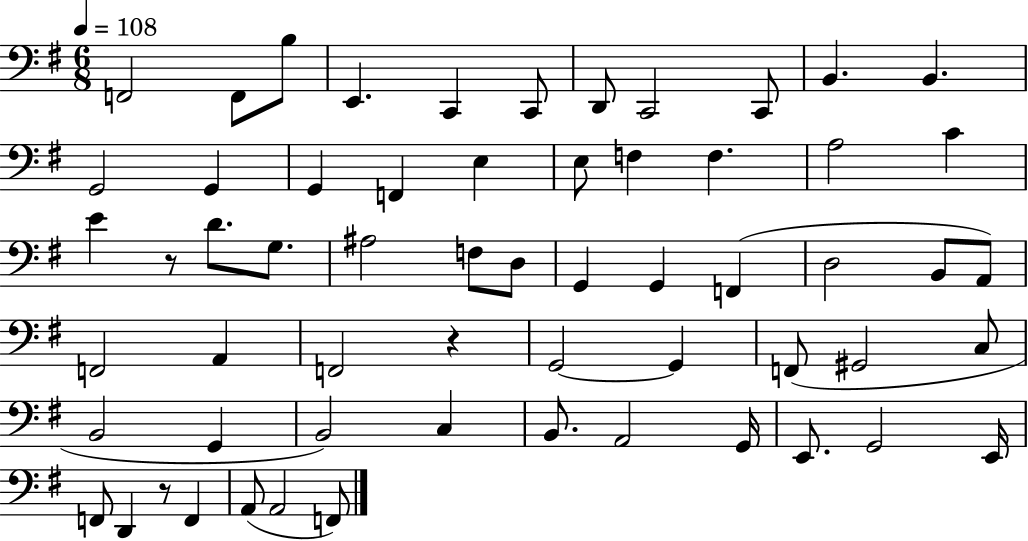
X:1
T:
M:6/8
L:1/8
Q:1/4=108
K:G clef=bass
=F,,4 =F,, B, | E,,3 C,,2 C,, | D,, C,,4 C,, | B,,3 B,,3 |
G,,4 G,,2 | G,,2 =F,,2 E,2 | E, =F,2 =F,3 | A,4 C2 |
E2 z D3/2 G,3/2 | ^A,4 =F, D, | G,,2 G,,2 (=F,,2 | D,4 B,, A,,) |
=F,,4 A,,2 | =F,,4 z2 | G,,4- G,,2 | (=F,, ^G,,4 C, |
B,,4 G,,2 | B,,4) C,2 | B,,3/2 A,,4 G,,/2 | E,,3/2 G,,4 E,,/2 |
=F,, D,,2 z =F,,2 | (A,, A,,4 =F,,) |]